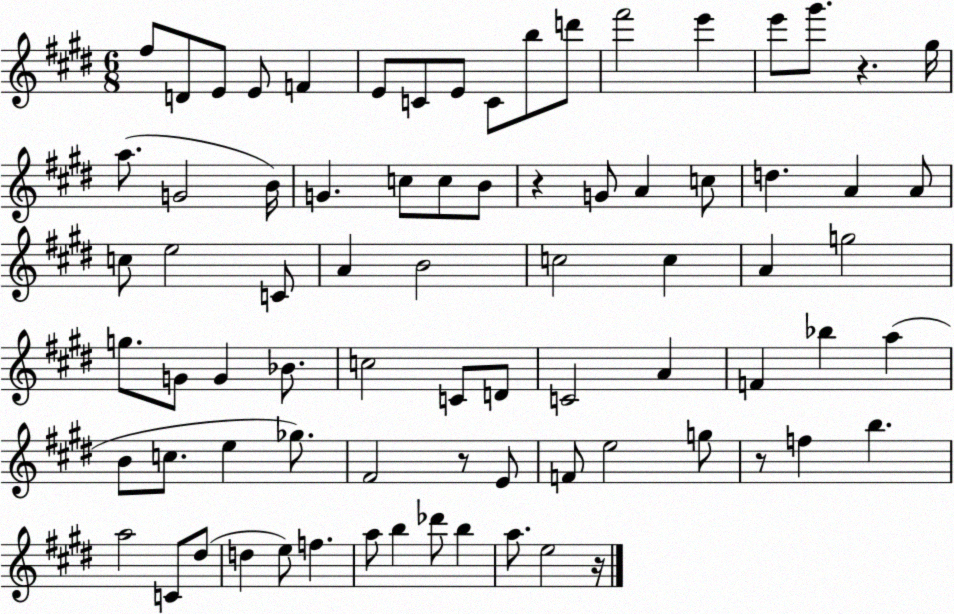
X:1
T:
M:6/8
L:1/8
K:E
f =D E E =F2 | E =C E =C b =d' | f'4 e'2 | e' g'3/2 z3 g/2 |
(a3/2 =G4 B/2) | =G3 =c =c B | z2 =G A2 =c | =d3 A2 A |
=c e4 =C | A2 B4 | =c4 =c2 | A2 =g4 |
=g3/2 =G =G2 _B3/2 | =c4 =C =D | =C4 A2 | =F2 _b2 (a2 |
B =c3/2 e2 _g3/2) | F4 z E | =F e4 =g | z =f2 b3 |
a4 =C (d | =d2 e) =f3 | a b2 _d' b2 | a3/2 e4 z/2 |]